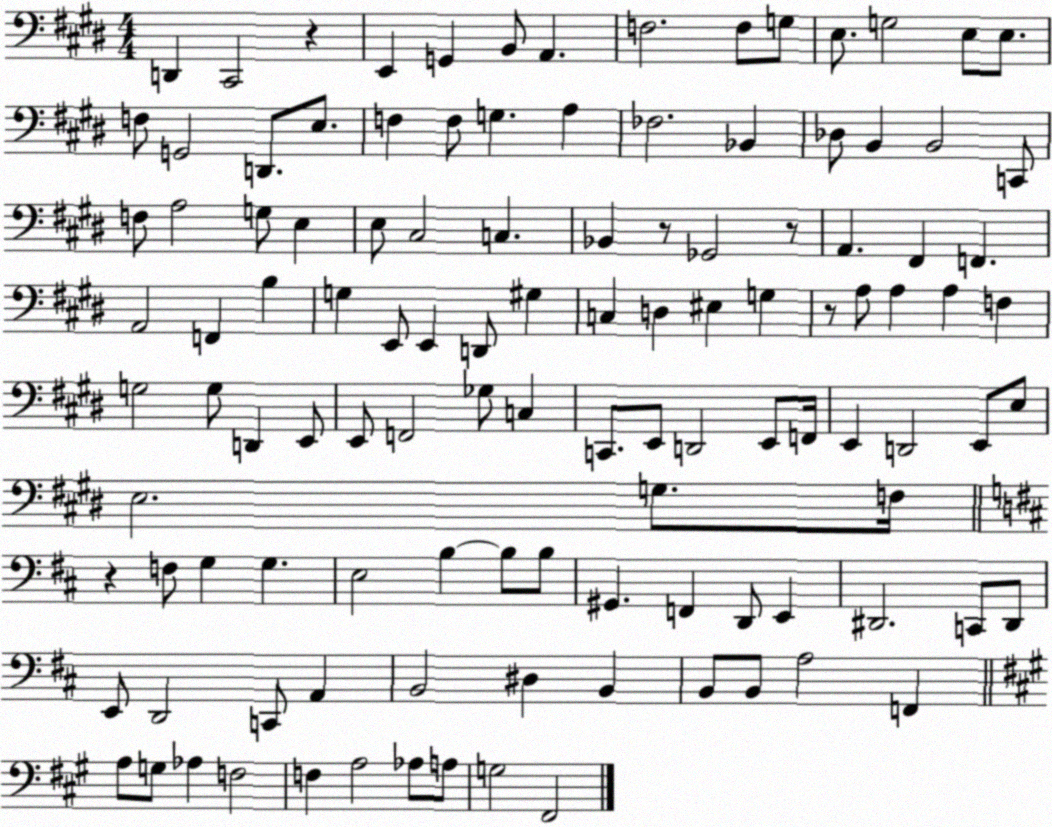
X:1
T:
M:4/4
L:1/8
K:E clef=bass
=D,,2 C,,4 z2 | E,,2 =G,,2 B,, A,,3 | =F,6 =F, =G, | E,3/2 =G,4 E, E,3/2 |
=F, =G,,4 =D,,3/2 E,3/2 | =F,2 =F, =G,3 A,2 | _F,6 _B,,2 | _D, B,,2 B,,4 =C,, |
=F, A,4 =G, E,2 | E, C,4 =C,3 | _B,,2 z _G,,4 z | A,,3 F,,2 =F,,3 |
A,,4 =F,,2 B,2 | =G,2 E,, E,,2 =D,, ^G,2 | =C,2 =D,2 ^E,2 =G,2 | z A, A,2 A,2 =F,2 |
=G,4 =G, =D,,2 E,, | E,, =F,,4 _G, =C,2 | =C,,3/2 E,, =D,,4 E,, =F,,/2 | E,,2 =D,,4 E,, E, |
E,6 =G,3/2 =F,/2 ||
K:D clef=bass
z2 =F, G,2 G,3 | E,4 B,2- B, B, | ^G,,3 =F,,2 D,, E,,2 | ^D,,6 =C,, ^D,, |
E,, D,,4 =C,, A,,2 | B,,4 ^D,2 B,,2 | B,, B,, A,4 =F,,2 ||
K:A clef=bass
A, =G, _A,2 =F,4 | =F,2 A,4 _A, =A, | =G,4 F,,4 |]